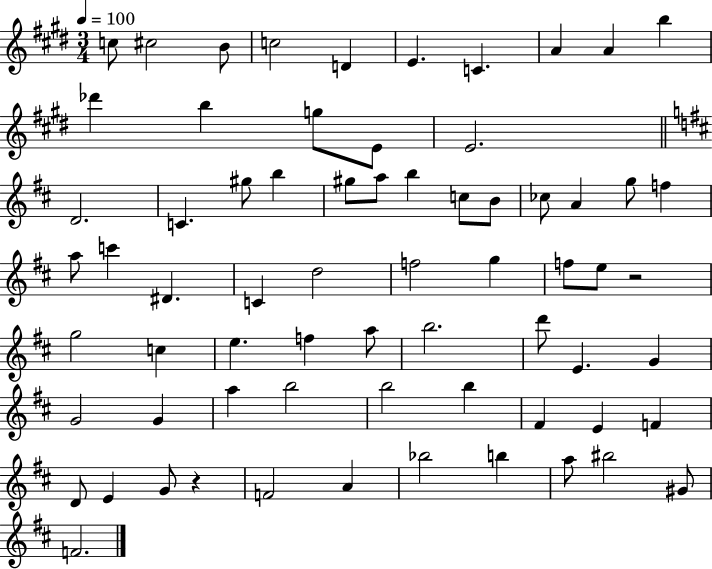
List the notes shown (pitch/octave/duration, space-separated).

C5/e C#5/h B4/e C5/h D4/q E4/q. C4/q. A4/q A4/q B5/q Db6/q B5/q G5/e E4/e E4/h. D4/h. C4/q. G#5/e B5/q G#5/e A5/e B5/q C5/e B4/e Cb5/e A4/q G5/e F5/q A5/e C6/q D#4/q. C4/q D5/h F5/h G5/q F5/e E5/e R/h G5/h C5/q E5/q. F5/q A5/e B5/h. D6/e E4/q. G4/q G4/h G4/q A5/q B5/h B5/h B5/q F#4/q E4/q F4/q D4/e E4/q G4/e R/q F4/h A4/q Bb5/h B5/q A5/e B#5/h G#4/e F4/h.